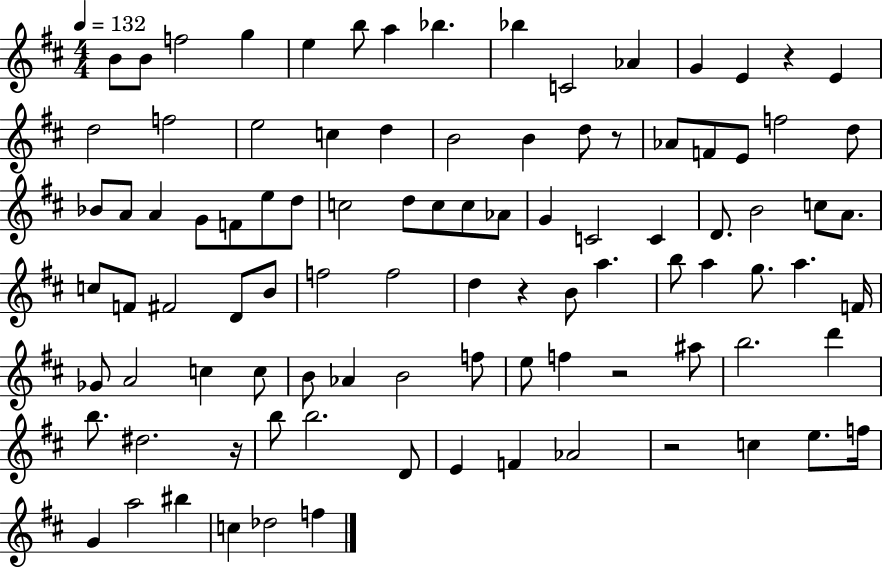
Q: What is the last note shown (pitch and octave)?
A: F5